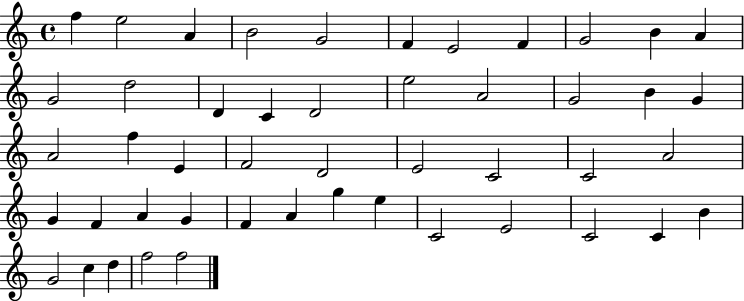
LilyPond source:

{
  \clef treble
  \time 4/4
  \defaultTimeSignature
  \key c \major
  f''4 e''2 a'4 | b'2 g'2 | f'4 e'2 f'4 | g'2 b'4 a'4 | \break g'2 d''2 | d'4 c'4 d'2 | e''2 a'2 | g'2 b'4 g'4 | \break a'2 f''4 e'4 | f'2 d'2 | e'2 c'2 | c'2 a'2 | \break g'4 f'4 a'4 g'4 | f'4 a'4 g''4 e''4 | c'2 e'2 | c'2 c'4 b'4 | \break g'2 c''4 d''4 | f''2 f''2 | \bar "|."
}